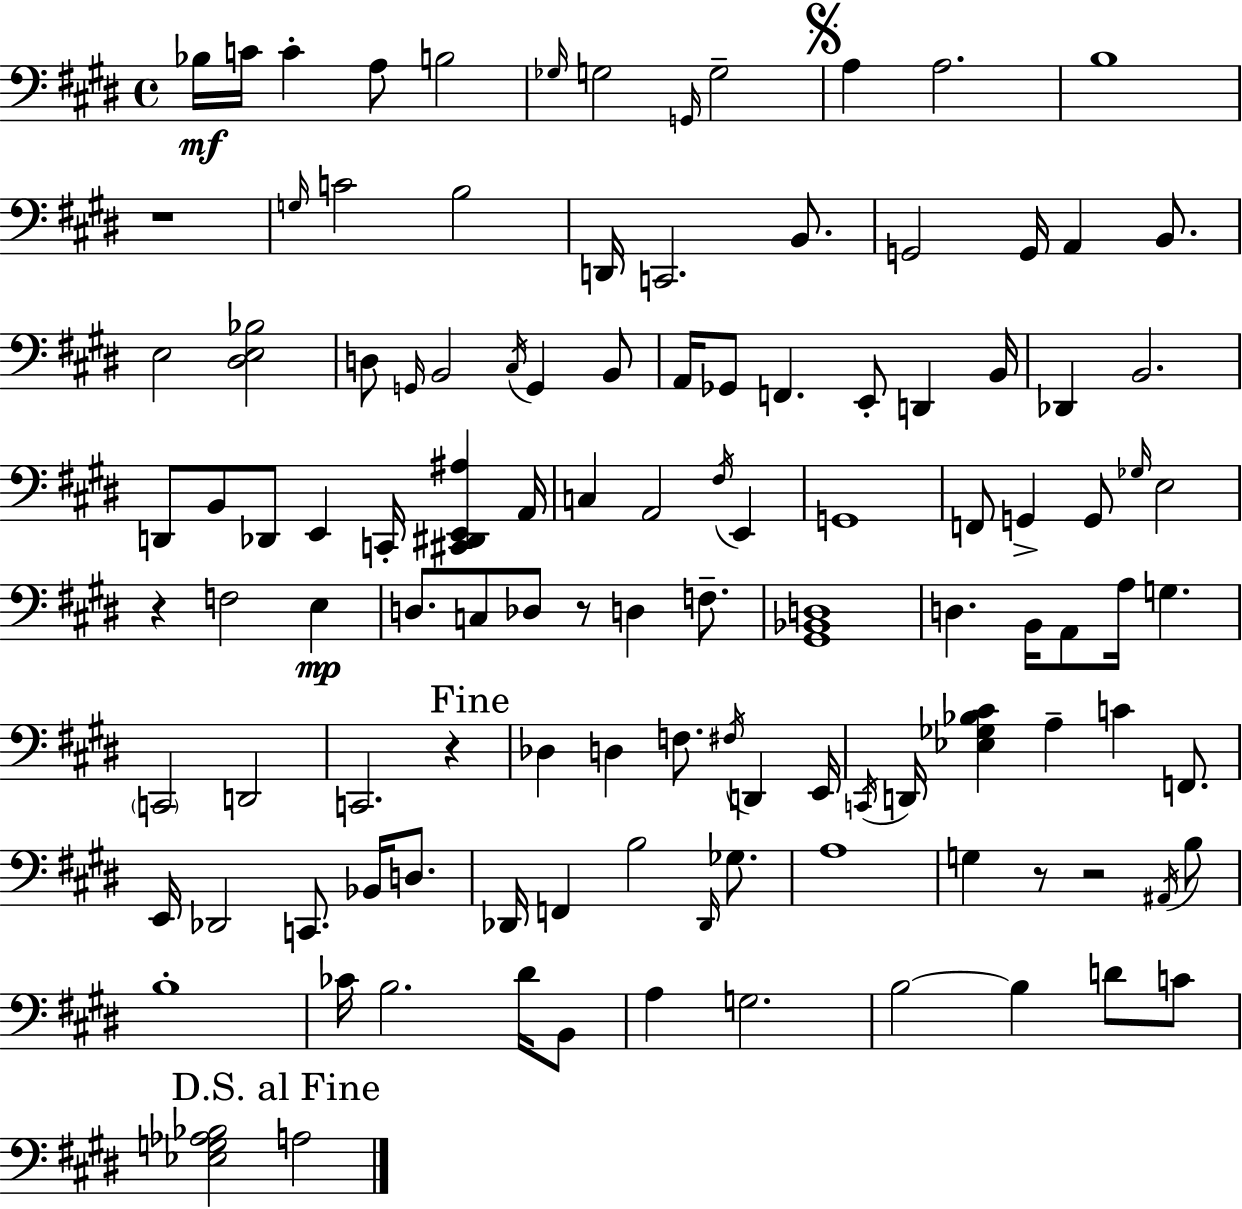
{
  \clef bass
  \time 4/4
  \defaultTimeSignature
  \key e \major
  bes16\mf c'16 c'4-. a8 b2 | \grace { ges16 } g2 \grace { g,16 } g2-- | \mark \markup { \musicglyph "scripts.segno" } a4 a2. | b1 | \break r1 | \grace { g16 } c'2 b2 | d,16 c,2. b,8. | g,2 g,16 a,4 b,8. | \break e2 <dis e bes>2 | d8 \grace { g,16 } b,2 \acciaccatura { cis16 } g,4 b,8 | a,16 ges,8 f,4. e,8-. d,4 b,16 | des,4 b,2. | \break d,8 b,8 des,8 e,4 c,16-. <cis, dis, e, ais>4 a,16 | c4 a,2 \acciaccatura { fis16 } e,4 | g,1 | f,8 g,4-> g,8 \grace { ges16 } e2 | \break r4 f2 e4\mp | d8. c8 des8 r8 d4 f8.-- | <gis, bes, d>1 | d4. b,16 a,8 a16 g4. | \break \parenthesize c,2 d,2 | c,2. r4 | \once \override Score.RehearsalMark.break-visibility = #begin-of-line-invisible \once \override Score.RehearsalMark.self-alignment-X = #RIGHT \mark "Fine" des4 d4 f8. \acciaccatura { fis16 } d,4 e,16 | \acciaccatura { c,16 } d,16 <ees ges bes cis'>4 a4-- c'4 f,8. | \break e,16 des,2 c,8. bes,16 d8. | des,16 f,4 b2 \grace { des,16 } ges8. | a1 | g4 r8 r2 \acciaccatura { ais,16 } b8 | \break b1-. | ces'16 b2. dis'16 b,8 | a4 g2. | b2~ b4 d'8 c'8 | \break <ees g aes bes>2 a2 | \once \override Score.RehearsalMark.break-visibility = #begin-of-line-invisible \once \override Score.RehearsalMark.self-alignment-X = #RIGHT \mark "D.S. al Fine" \bar "|."
}